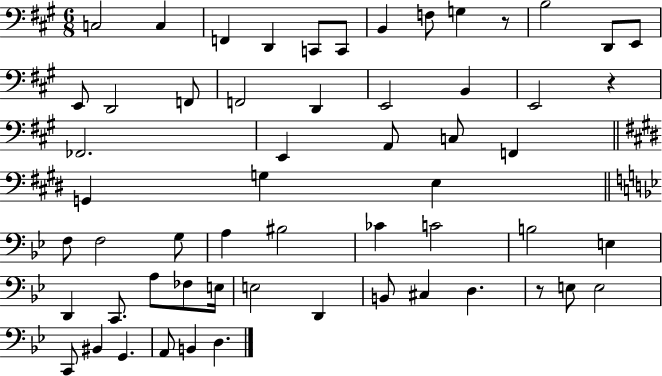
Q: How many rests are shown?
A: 3